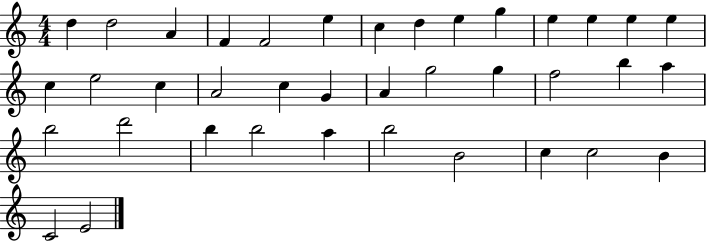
D5/q D5/h A4/q F4/q F4/h E5/q C5/q D5/q E5/q G5/q E5/q E5/q E5/q E5/q C5/q E5/h C5/q A4/h C5/q G4/q A4/q G5/h G5/q F5/h B5/q A5/q B5/h D6/h B5/q B5/h A5/q B5/h B4/h C5/q C5/h B4/q C4/h E4/h